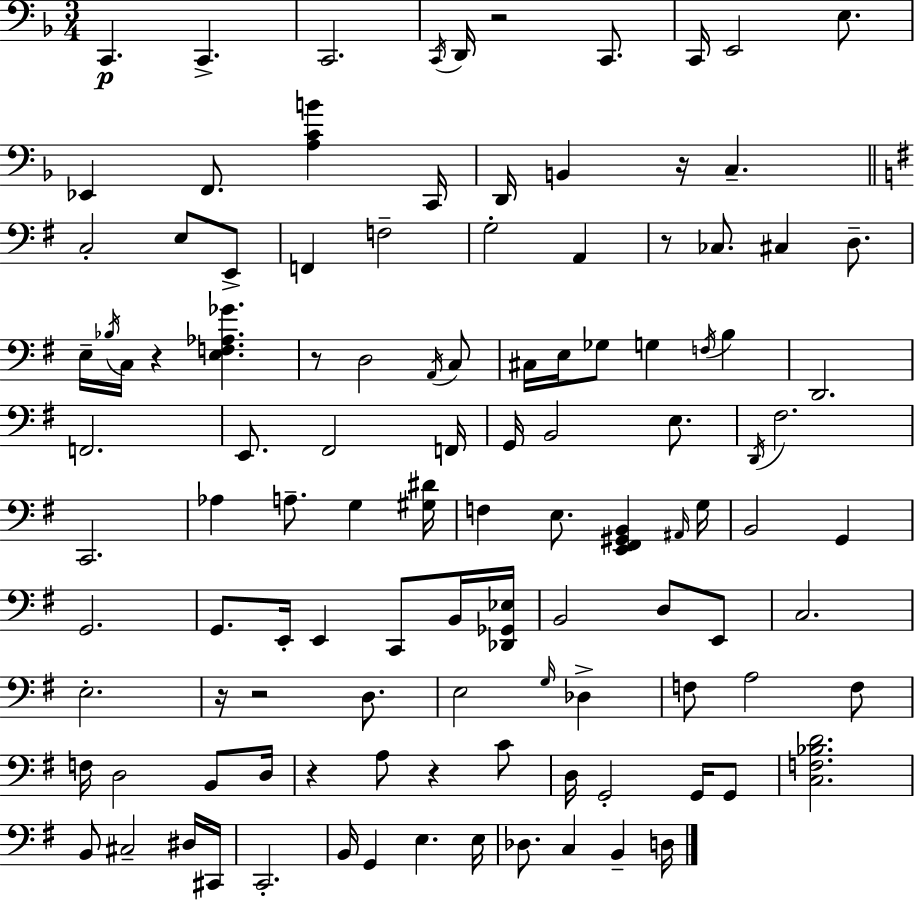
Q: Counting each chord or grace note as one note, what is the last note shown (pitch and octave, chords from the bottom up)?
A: D3